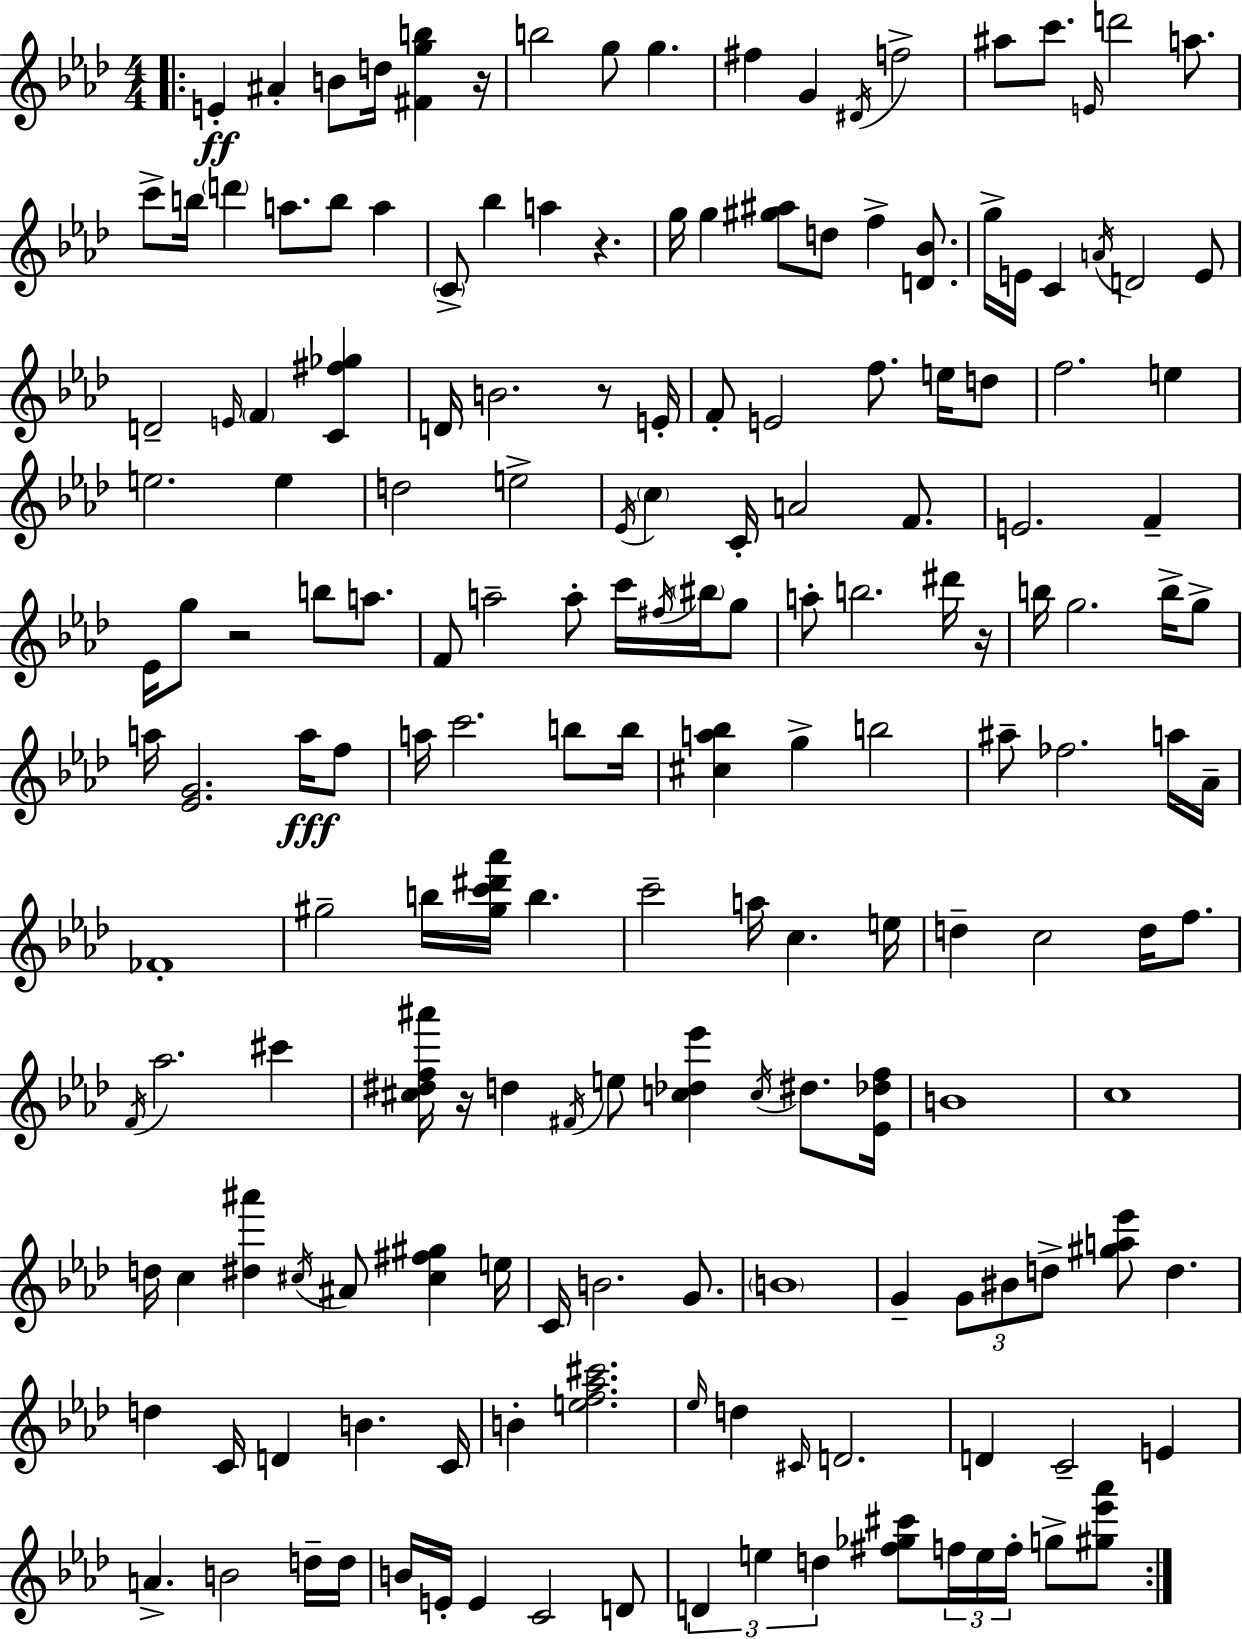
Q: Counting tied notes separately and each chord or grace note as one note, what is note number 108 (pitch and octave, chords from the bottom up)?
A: D5